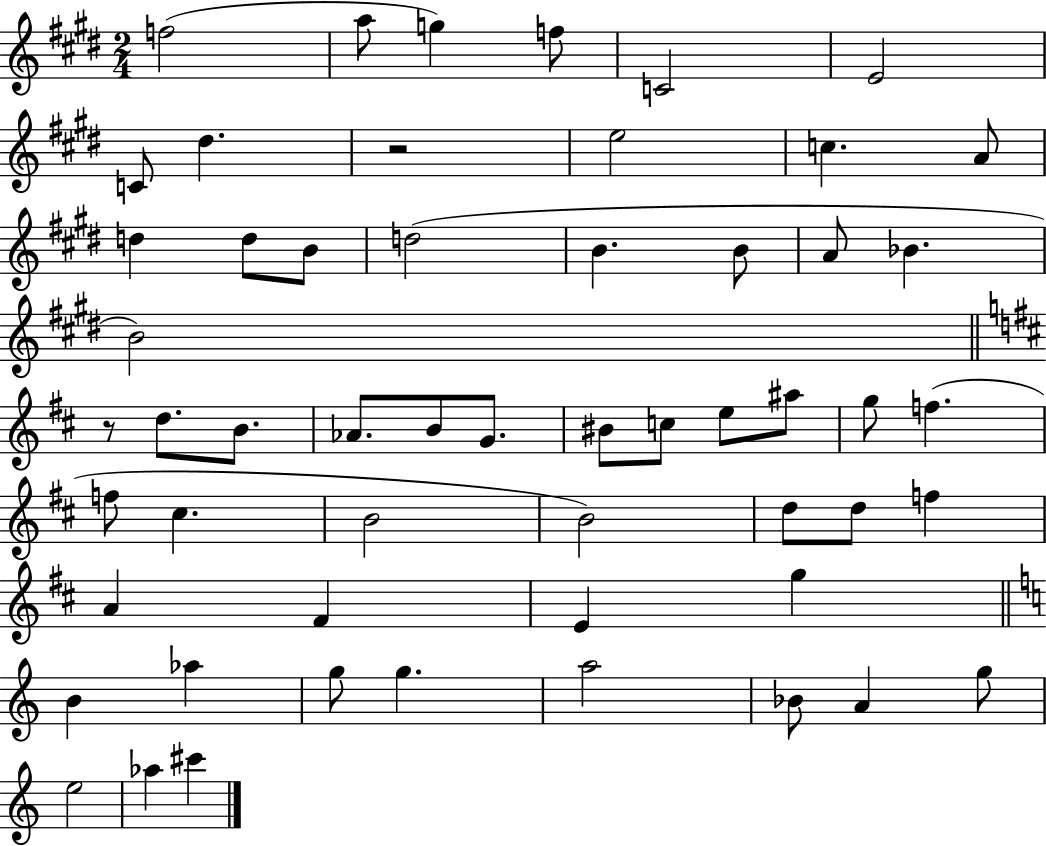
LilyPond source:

{
  \clef treble
  \numericTimeSignature
  \time 2/4
  \key e \major
  f''2( | a''8 g''4) f''8 | c'2 | e'2 | \break c'8 dis''4. | r2 | e''2 | c''4. a'8 | \break d''4 d''8 b'8 | d''2( | b'4. b'8 | a'8 bes'4. | \break b'2) | \bar "||" \break \key d \major r8 d''8. b'8. | aes'8. b'8 g'8. | bis'8 c''8 e''8 ais''8 | g''8 f''4.( | \break f''8 cis''4. | b'2 | b'2) | d''8 d''8 f''4 | \break a'4 fis'4 | e'4 g''4 | \bar "||" \break \key c \major b'4 aes''4 | g''8 g''4. | a''2 | bes'8 a'4 g''8 | \break e''2 | aes''4 cis'''4 | \bar "|."
}